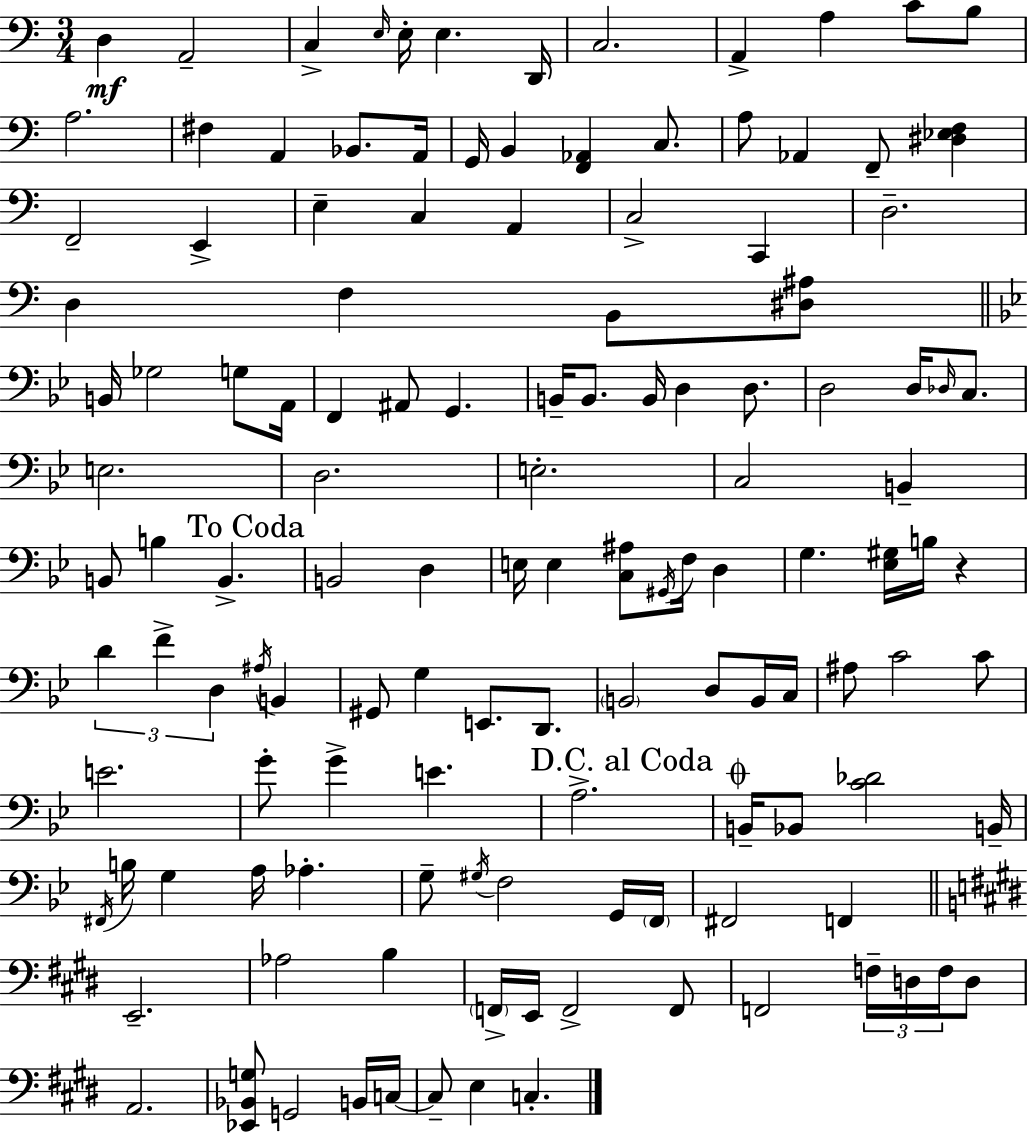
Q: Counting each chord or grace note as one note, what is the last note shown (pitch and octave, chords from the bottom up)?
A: C3